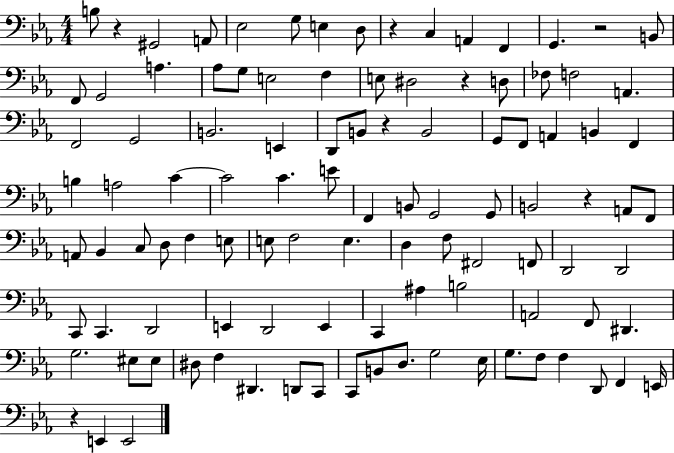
X:1
T:
M:4/4
L:1/8
K:Eb clef=bass
=B, z2 ^G,,4 =A,, | E,4 G, =E,2 D, | z2 C,2 =A,,2 F,,2 | G,,3 z4 =B,, |
F,, G,,4 =A,3 | A, G, =E,4 F,2 | =E, ^D,4 z2 =D, | _F, =F,4 =A,,3 |
F,,4 G,,4 | =B,,6 =E,,2 | D,, =B,, z2 =B,,4 | G,, F,, =A,,2 =B,,2 F,,2 |
=B,2 =A,4 C2- | C4 C3 =E | F,,2 =B,, G,,4 G,, | =B,,4 z2 =A,, F,, |
=A,, B,,2 C, D, F,2 =E, | =E, F,4 =E,3 | D,2 F, ^F,,4 =F,, | D,,4 D,,4 |
C,, C,,3 D,,4 | =E,,2 D,,4 =E,,2 | C,,2 ^A,2 =B,4 | =A,,4 F,, ^D,,3 |
G,6 ^E, ^E, | ^D, F,2 ^D,,3 =D,, C,, | C,, =B,, D,3/2 G,4 E,/2 | G,3/2 F, F,2 D,, F,,2 =E,,/2 |
z2 =E,,2 =E,,4 |]